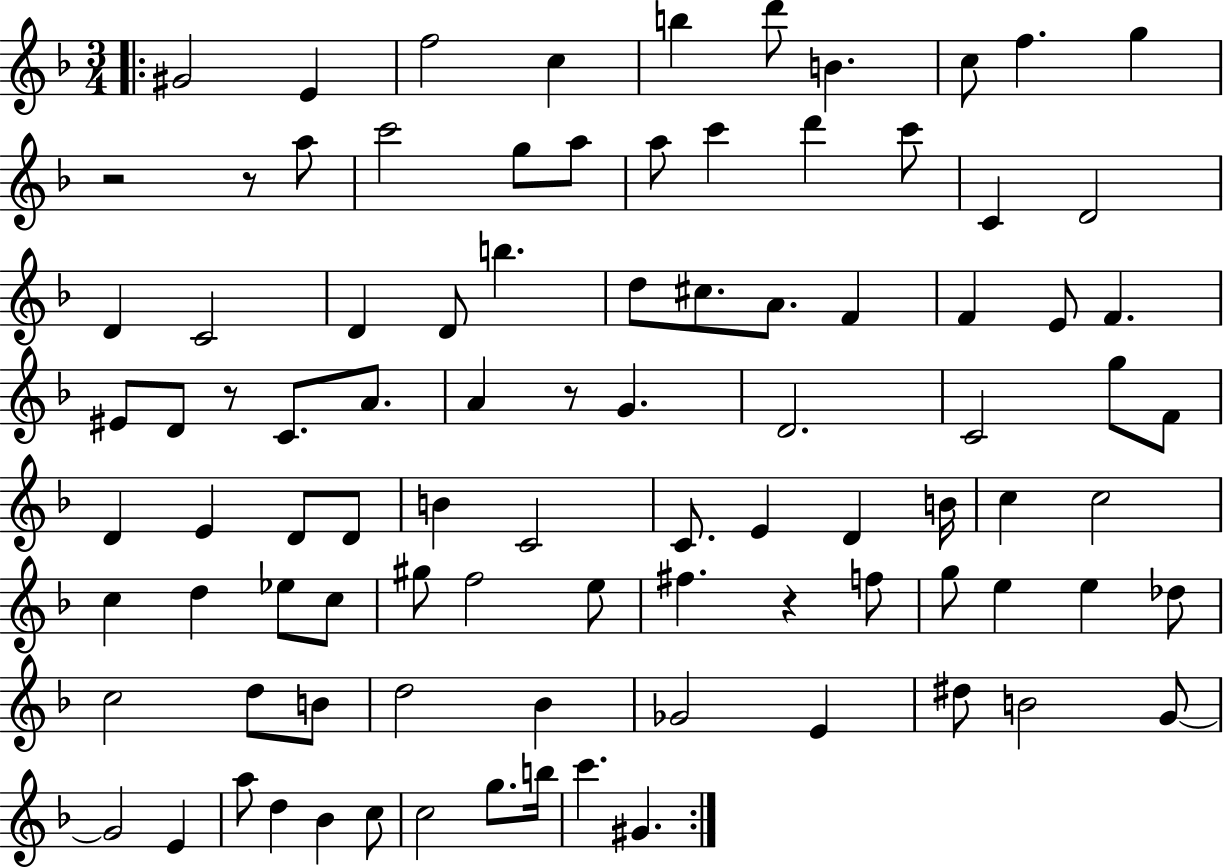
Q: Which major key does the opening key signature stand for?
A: F major